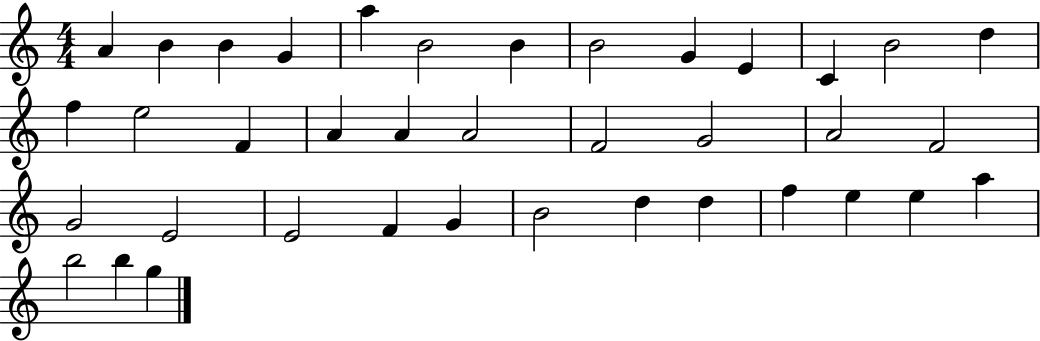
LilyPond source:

{
  \clef treble
  \numericTimeSignature
  \time 4/4
  \key c \major
  a'4 b'4 b'4 g'4 | a''4 b'2 b'4 | b'2 g'4 e'4 | c'4 b'2 d''4 | \break f''4 e''2 f'4 | a'4 a'4 a'2 | f'2 g'2 | a'2 f'2 | \break g'2 e'2 | e'2 f'4 g'4 | b'2 d''4 d''4 | f''4 e''4 e''4 a''4 | \break b''2 b''4 g''4 | \bar "|."
}